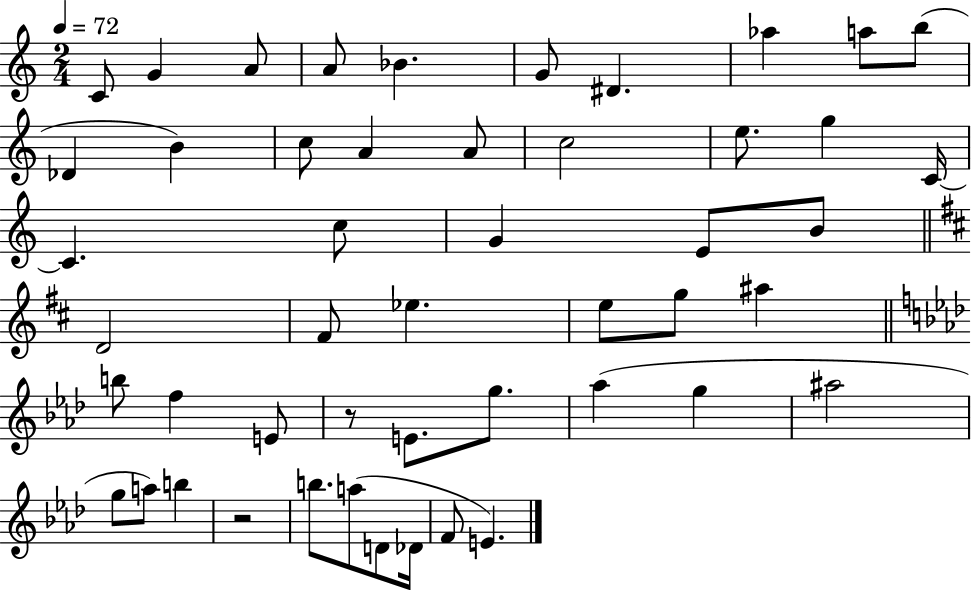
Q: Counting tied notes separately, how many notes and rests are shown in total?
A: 49